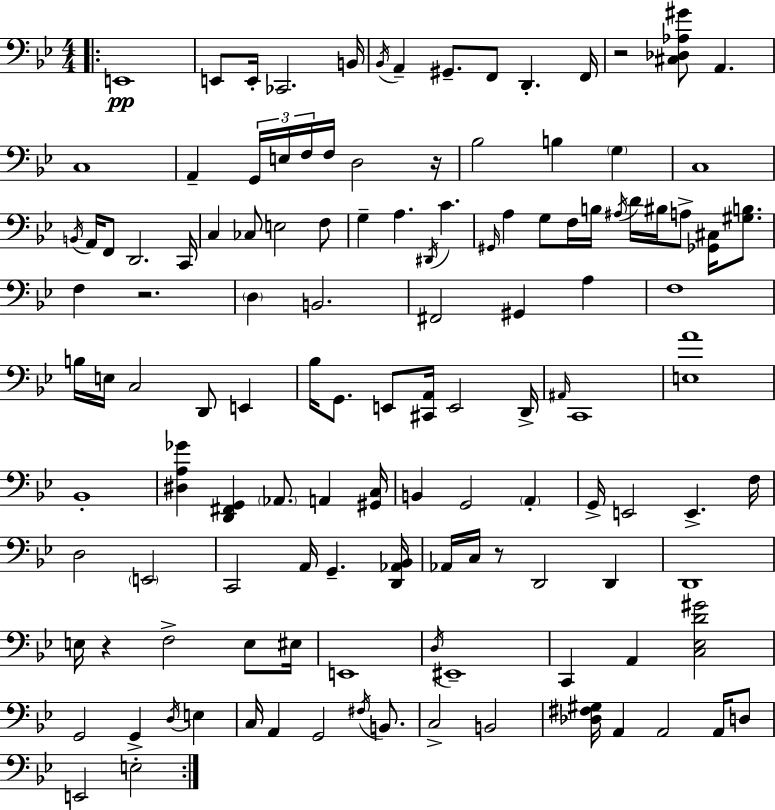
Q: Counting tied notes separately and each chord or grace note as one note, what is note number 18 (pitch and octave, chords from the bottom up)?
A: F3